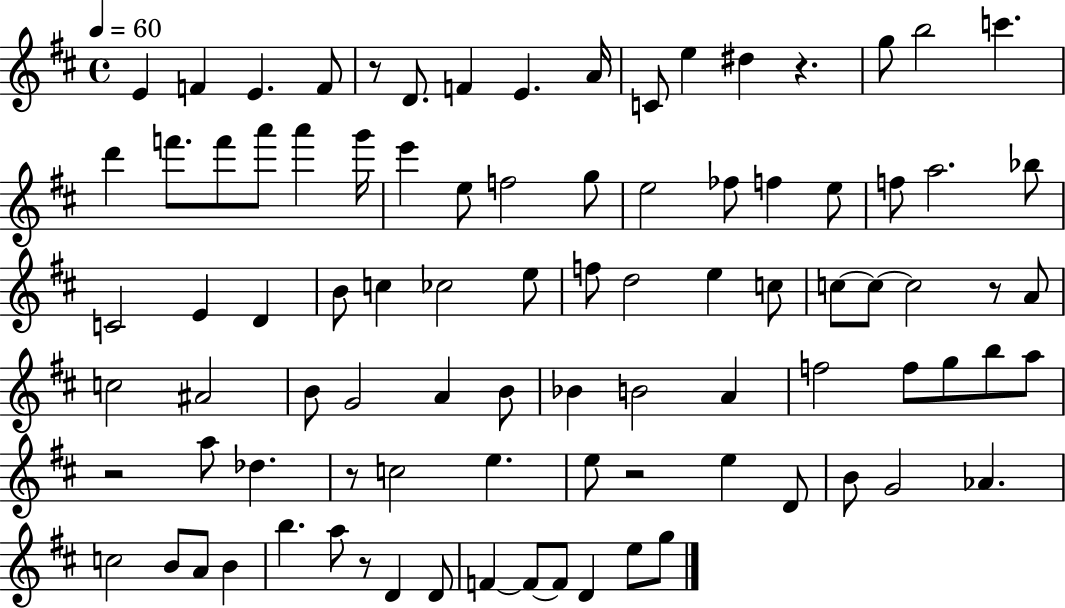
E4/q F4/q E4/q. F4/e R/e D4/e. F4/q E4/q. A4/s C4/e E5/q D#5/q R/q. G5/e B5/h C6/q. D6/q F6/e. F6/e A6/e A6/q G6/s E6/q E5/e F5/h G5/e E5/h Fb5/e F5/q E5/e F5/e A5/h. Bb5/e C4/h E4/q D4/q B4/e C5/q Cb5/h E5/e F5/e D5/h E5/q C5/e C5/e C5/e C5/h R/e A4/e C5/h A#4/h B4/e G4/h A4/q B4/e Bb4/q B4/h A4/q F5/h F5/e G5/e B5/e A5/e R/h A5/e Db5/q. R/e C5/h E5/q. E5/e R/h E5/q D4/e B4/e G4/h Ab4/q. C5/h B4/e A4/e B4/q B5/q. A5/e R/e D4/q D4/e F4/q F4/e F4/e D4/q E5/e G5/e